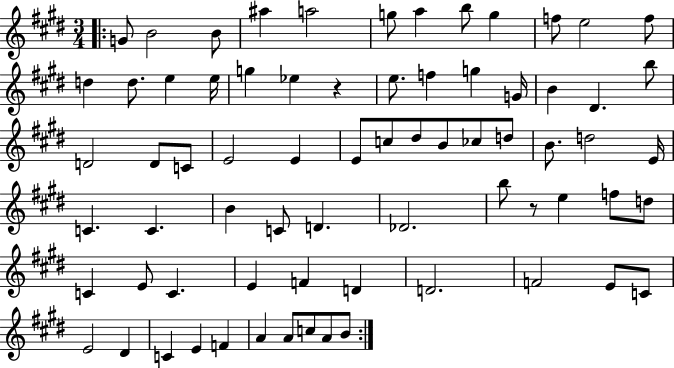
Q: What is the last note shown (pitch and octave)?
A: B4